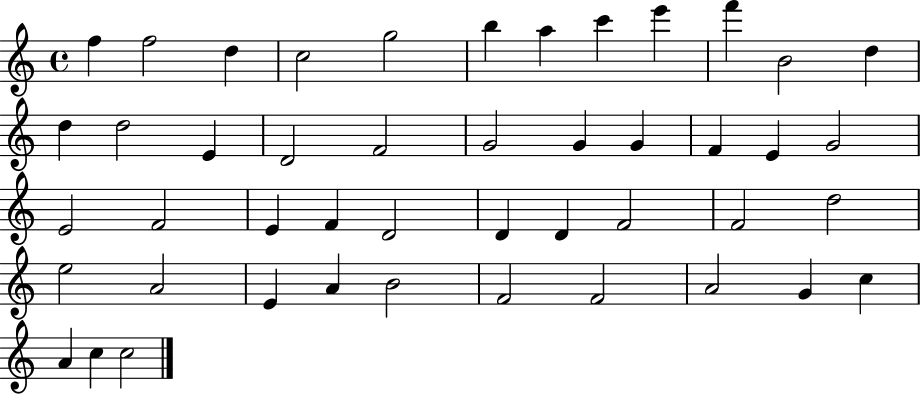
X:1
T:
M:C
L:1/8
K:C
f2 f4 d2 | c4 g4 | b2 a2 c'2 e'2 | f'2 B4 d2 |
d2 d4 E2 | D4 F4 | G4 G2 G2 | F2 E2 G4 |
E4 F4 | E2 F2 D4 | D2 D2 F4 | F4 d4 |
e4 A4 | E2 A2 B4 | F4 F4 | A4 G2 c2 |
A2 c2 c4 |]